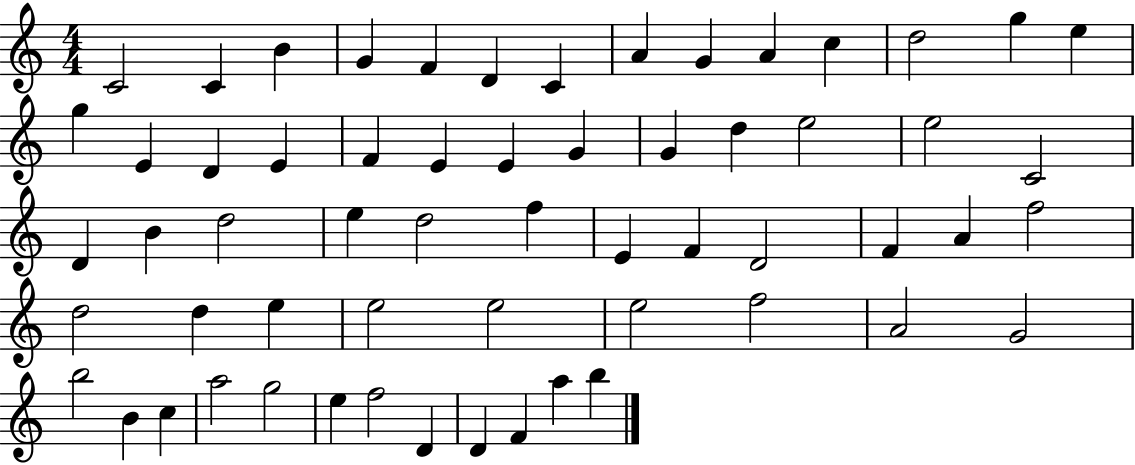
{
  \clef treble
  \numericTimeSignature
  \time 4/4
  \key c \major
  c'2 c'4 b'4 | g'4 f'4 d'4 c'4 | a'4 g'4 a'4 c''4 | d''2 g''4 e''4 | \break g''4 e'4 d'4 e'4 | f'4 e'4 e'4 g'4 | g'4 d''4 e''2 | e''2 c'2 | \break d'4 b'4 d''2 | e''4 d''2 f''4 | e'4 f'4 d'2 | f'4 a'4 f''2 | \break d''2 d''4 e''4 | e''2 e''2 | e''2 f''2 | a'2 g'2 | \break b''2 b'4 c''4 | a''2 g''2 | e''4 f''2 d'4 | d'4 f'4 a''4 b''4 | \break \bar "|."
}